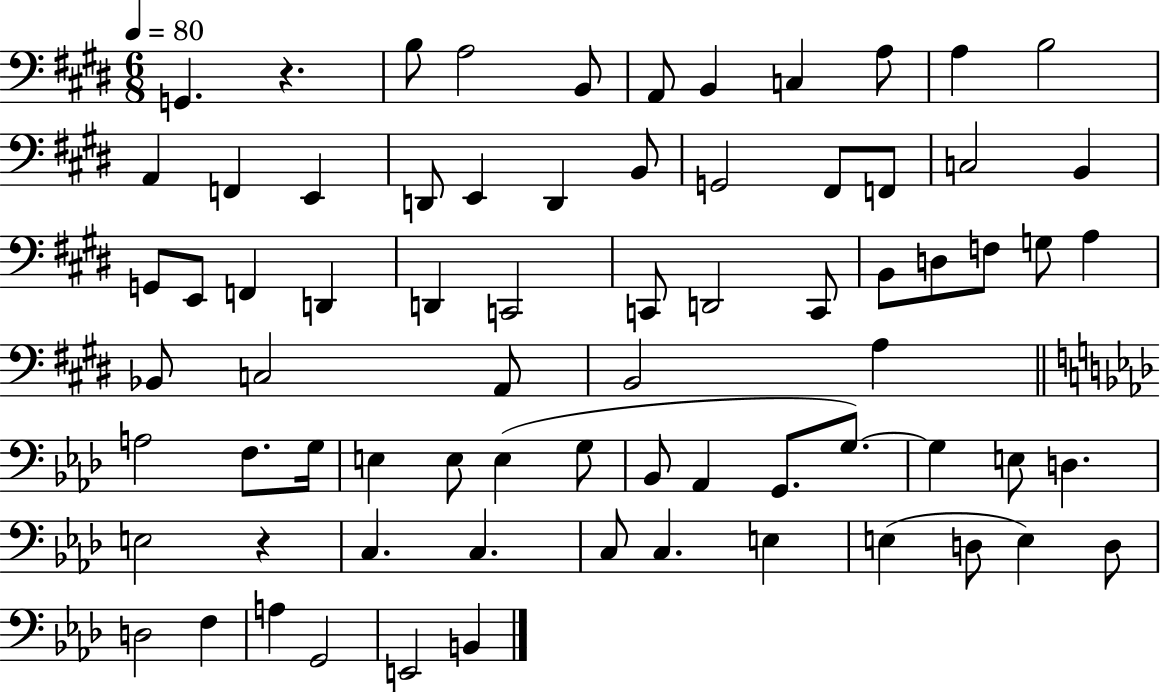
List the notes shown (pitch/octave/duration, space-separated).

G2/q. R/q. B3/e A3/h B2/e A2/e B2/q C3/q A3/e A3/q B3/h A2/q F2/q E2/q D2/e E2/q D2/q B2/e G2/h F#2/e F2/e C3/h B2/q G2/e E2/e F2/q D2/q D2/q C2/h C2/e D2/h C2/e B2/e D3/e F3/e G3/e A3/q Bb2/e C3/h A2/e B2/h A3/q A3/h F3/e. G3/s E3/q E3/e E3/q G3/e Bb2/e Ab2/q G2/e. G3/e. G3/q E3/e D3/q. E3/h R/q C3/q. C3/q. C3/e C3/q. E3/q E3/q D3/e E3/q D3/e D3/h F3/q A3/q G2/h E2/h B2/q